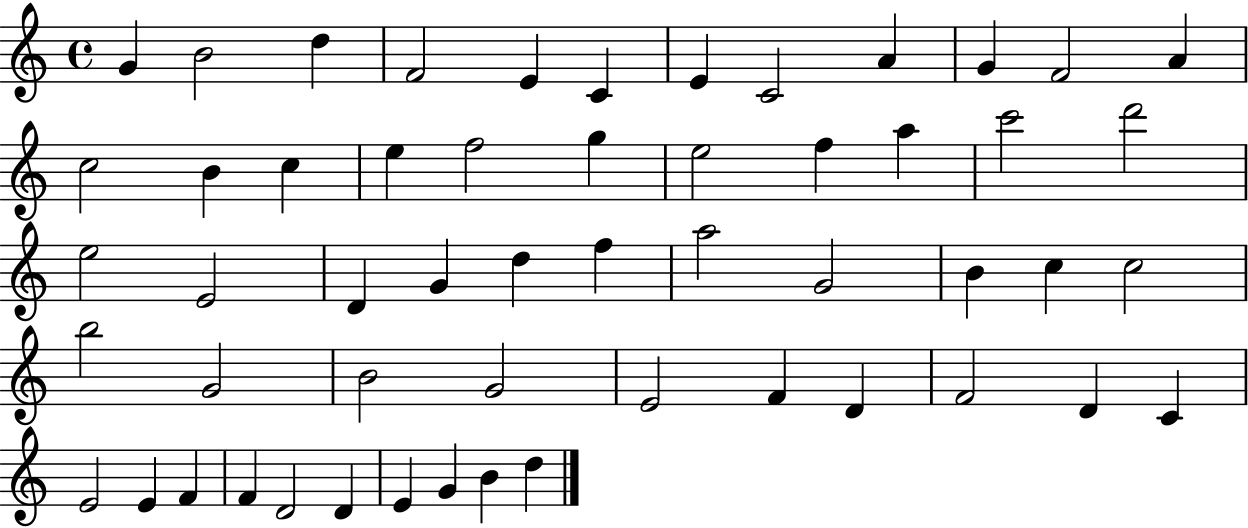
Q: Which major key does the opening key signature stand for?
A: C major